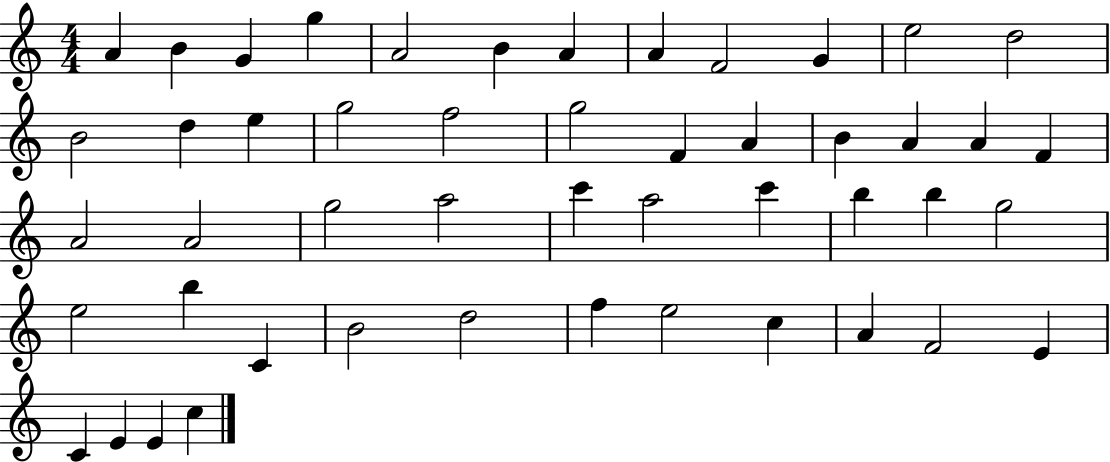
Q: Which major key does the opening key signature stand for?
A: C major